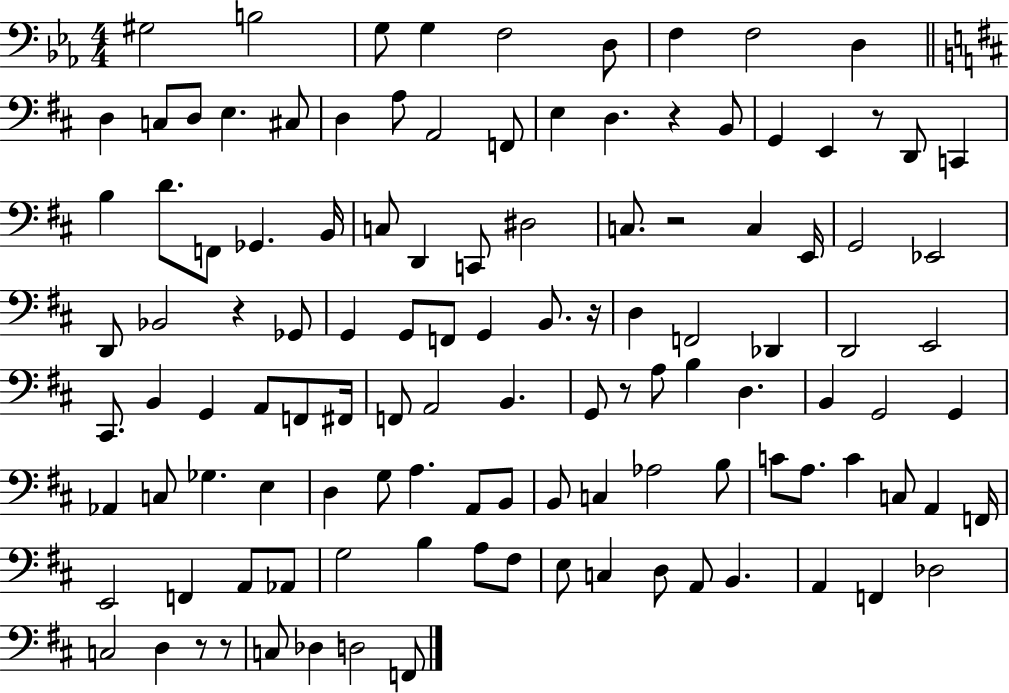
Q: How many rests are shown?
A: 8